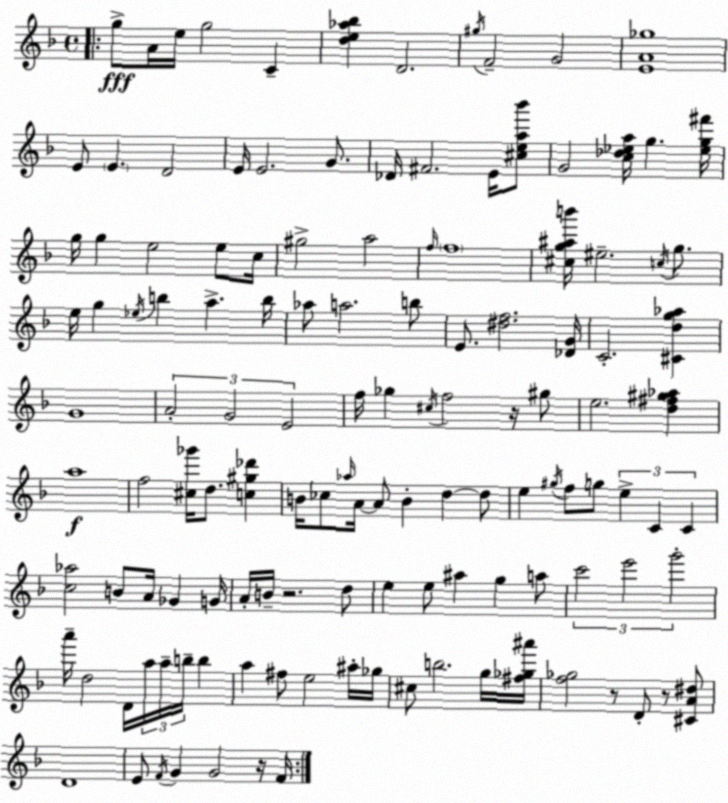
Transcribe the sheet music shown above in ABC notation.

X:1
T:
M:C
L:1/8
K:F
|: !fff!!accent!g A/2 e/2 g4 !tenuto!C2 | [de_ab]2 D6 | {/^g/2} !tenuto!F4 =G4 | [EA_g]8 |
E E3 D4 | E/2 E6 G3/2 | _D/2 ^F6 E/2 [^ceab'] | G4 [c_d_ea]/2 g3 [_eg^f']/2 |
g/2 g2 e4 e c/2 | !accent!^g4 a4 | {f/2} f8 | [^cg^a=b']/2 !tenuto!^e6 {/=c/2} g3/2 |
e/2 g2 {/_e/2} =b2 !accent!a3 =b/2 | _a =a6 =b | E3/2 [^df]6 [_DG]/2 | .C6 [^Cdg_a]2 |
G8 | (3.A4 G4 E4 | f/2 _g2 {/^c/2} f4 z/2 ^g | e6 [d^f^g_a]2 |
!f!a8 | f4 [^c_g']/2 d3/2 [=c^g_d']2 | =B/2 _c {_a/2} =A/2- =A .=B2 d2- d | e2 {/^g/2} f =g (3!accent!e2 C2 C2 |
[c_a]4 =B =A/2 _G2 =G/2 | .A/2 !tenuto!=B/2 z6 d | e2 e ^a2 g2 =a | (3c'4 e'4 .g'4 |
!tenuto!a'/2 d4 D/2 (3a/2 !tenuto!a/2 !tenuto!=b/2 =b2 | a2 ^f e4 .^a/2 _g/2 | ^c =b6 g/2 [^f_g^a']/2 | [f_g]4 z .D z [^CA^d] |
D8 | E {/F/2} G2 G4 z/2 F/2 :|